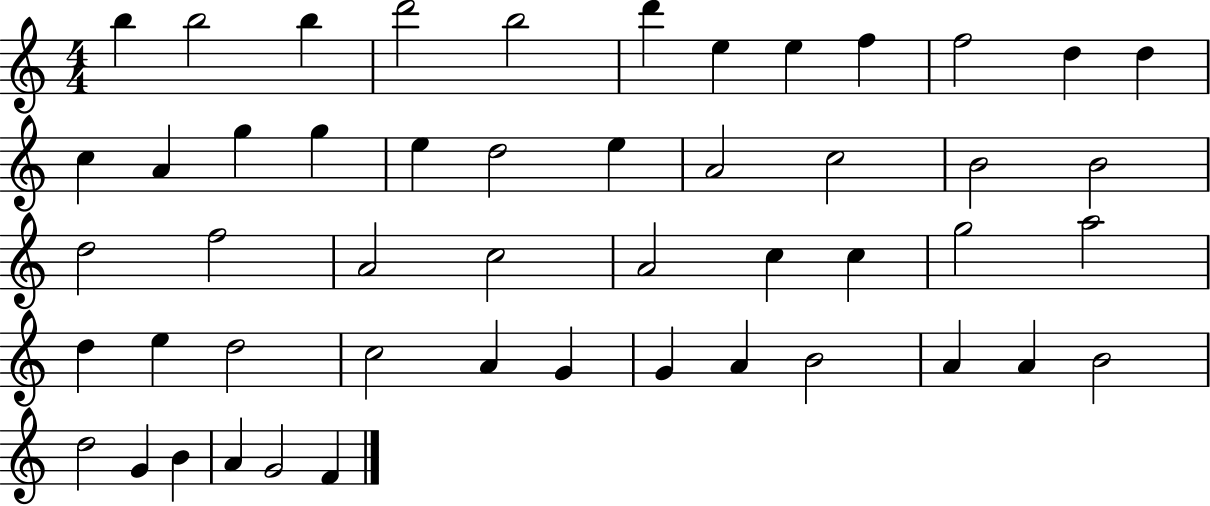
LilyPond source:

{
  \clef treble
  \numericTimeSignature
  \time 4/4
  \key c \major
  b''4 b''2 b''4 | d'''2 b''2 | d'''4 e''4 e''4 f''4 | f''2 d''4 d''4 | \break c''4 a'4 g''4 g''4 | e''4 d''2 e''4 | a'2 c''2 | b'2 b'2 | \break d''2 f''2 | a'2 c''2 | a'2 c''4 c''4 | g''2 a''2 | \break d''4 e''4 d''2 | c''2 a'4 g'4 | g'4 a'4 b'2 | a'4 a'4 b'2 | \break d''2 g'4 b'4 | a'4 g'2 f'4 | \bar "|."
}